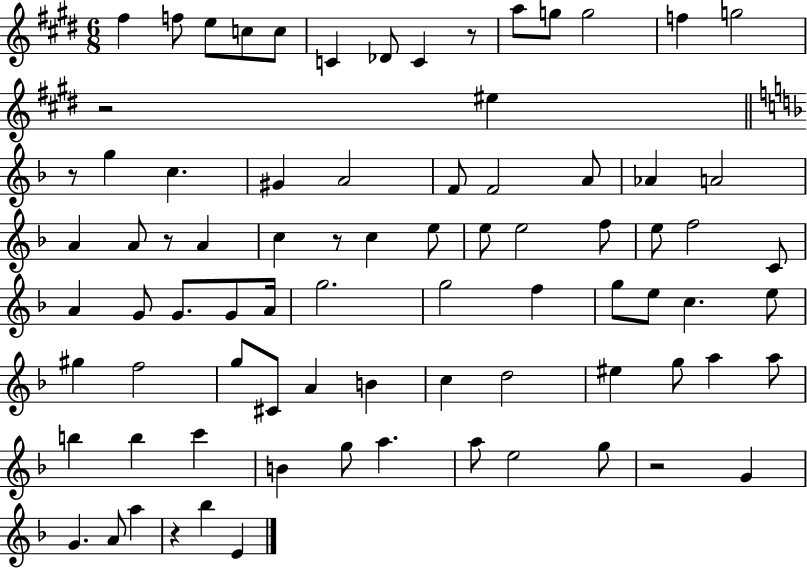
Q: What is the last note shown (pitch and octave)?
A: E4